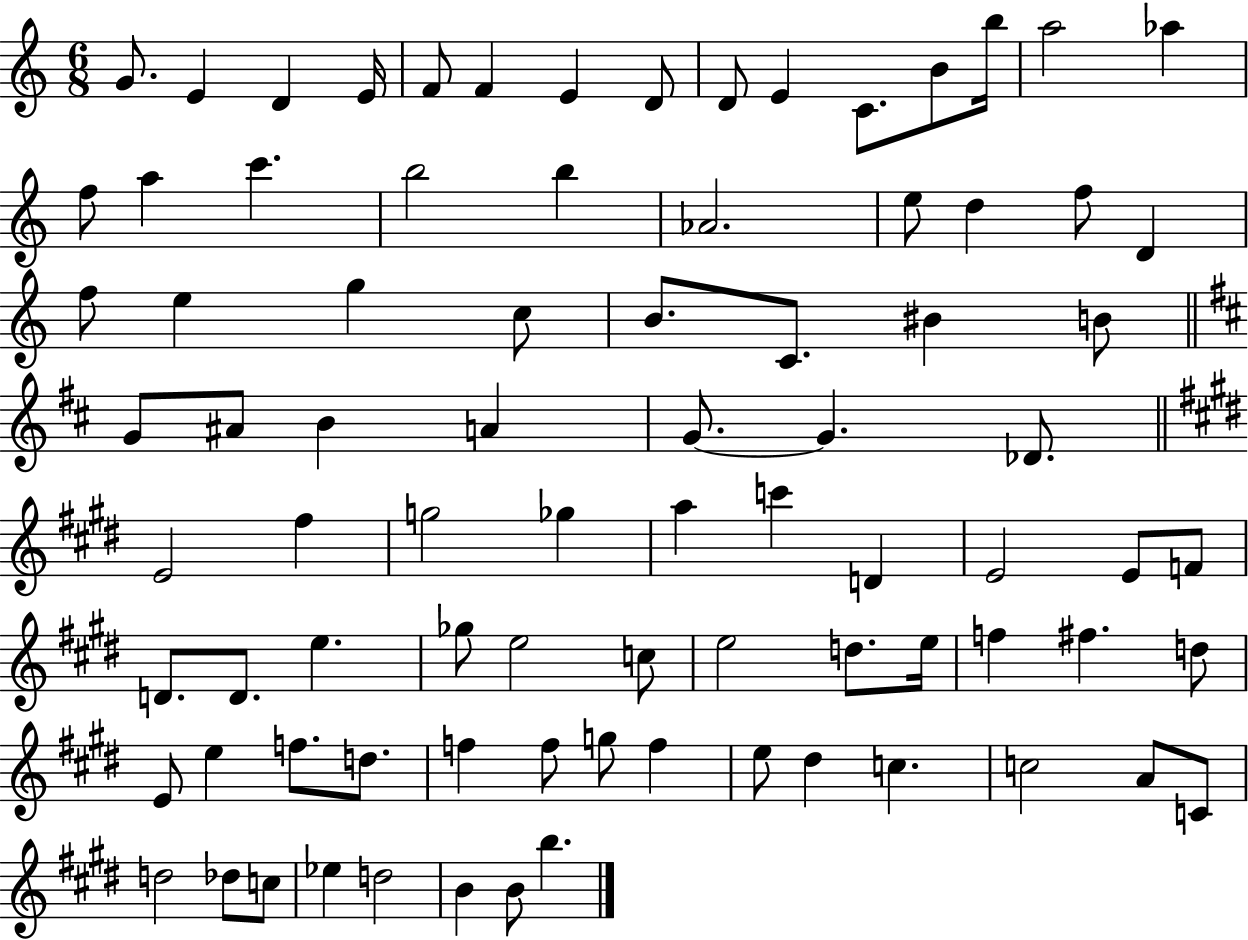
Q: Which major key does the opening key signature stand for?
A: C major